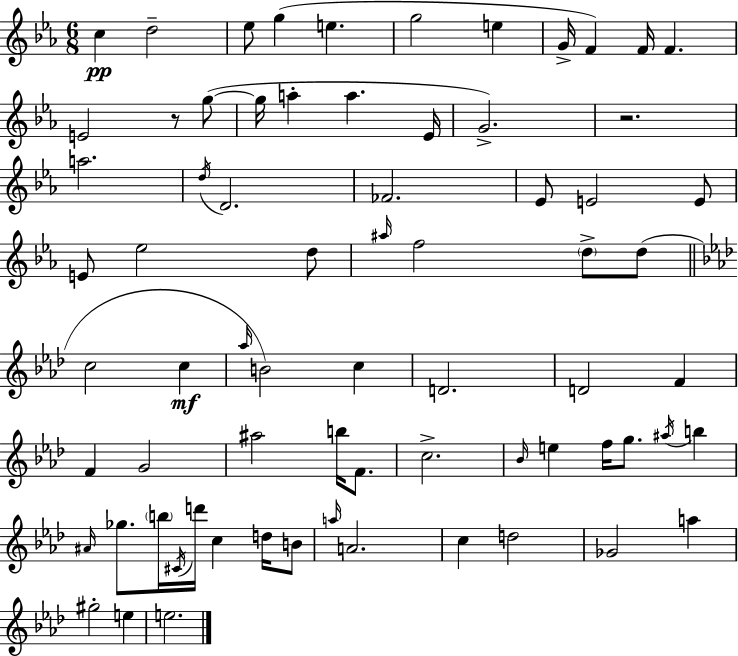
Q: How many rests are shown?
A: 2